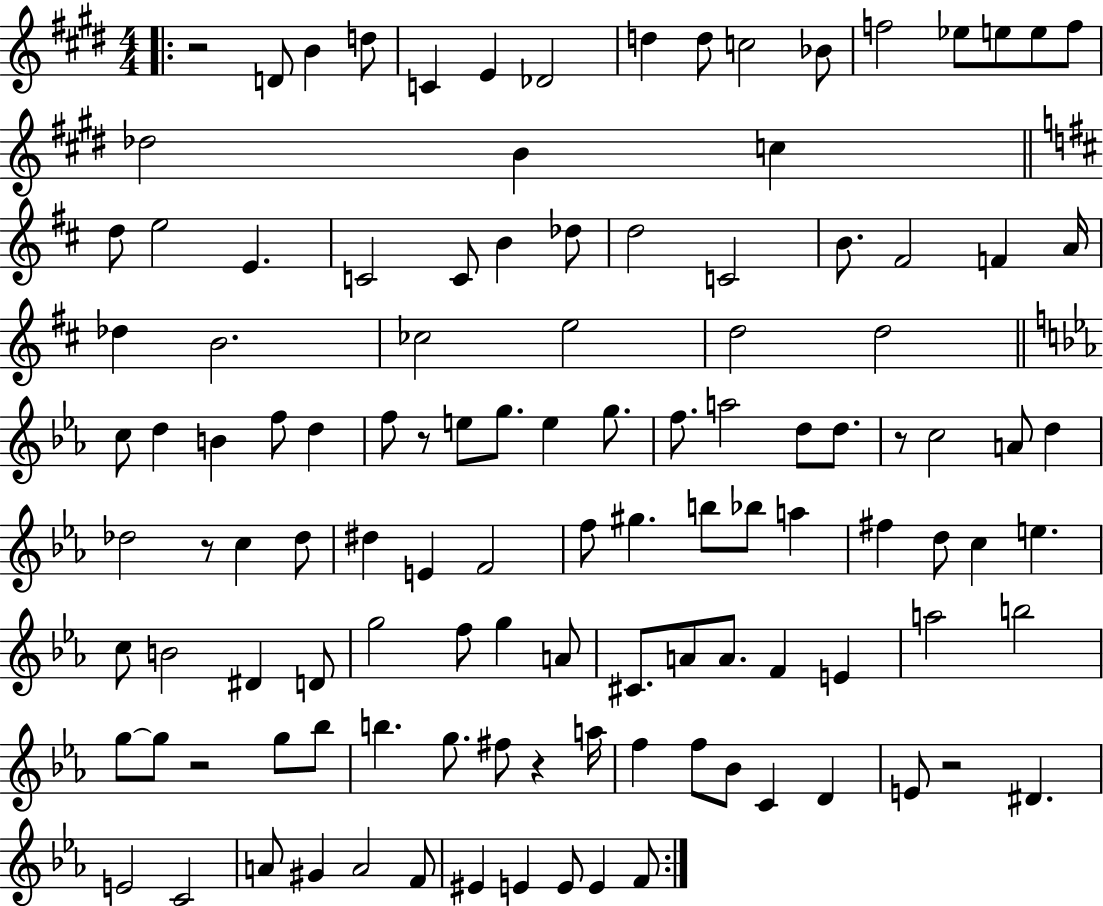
{
  \clef treble
  \numericTimeSignature
  \time 4/4
  \key e \major
  \repeat volta 2 { \bar ".|:" r2 d'8 b'4 d''8 | c'4 e'4 des'2 | d''4 d''8 c''2 bes'8 | f''2 ees''8 e''8 e''8 f''8 | \break des''2 b'4 c''4 | \bar "||" \break \key b \minor d''8 e''2 e'4. | c'2 c'8 b'4 des''8 | d''2 c'2 | b'8. fis'2 f'4 a'16 | \break des''4 b'2. | ces''2 e''2 | d''2 d''2 | \bar "||" \break \key c \minor c''8 d''4 b'4 f''8 d''4 | f''8 r8 e''8 g''8. e''4 g''8. | f''8. a''2 d''8 d''8. | r8 c''2 a'8 d''4 | \break des''2 r8 c''4 des''8 | dis''4 e'4 f'2 | f''8 gis''4. b''8 bes''8 a''4 | fis''4 d''8 c''4 e''4. | \break c''8 b'2 dis'4 d'8 | g''2 f''8 g''4 a'8 | cis'8. a'8 a'8. f'4 e'4 | a''2 b''2 | \break g''8~ g''8 r2 g''8 bes''8 | b''4. g''8. fis''8 r4 a''16 | f''4 f''8 bes'8 c'4 d'4 | e'8 r2 dis'4. | \break e'2 c'2 | a'8 gis'4 a'2 f'8 | eis'4 e'4 e'8 e'4 f'8 | }
}